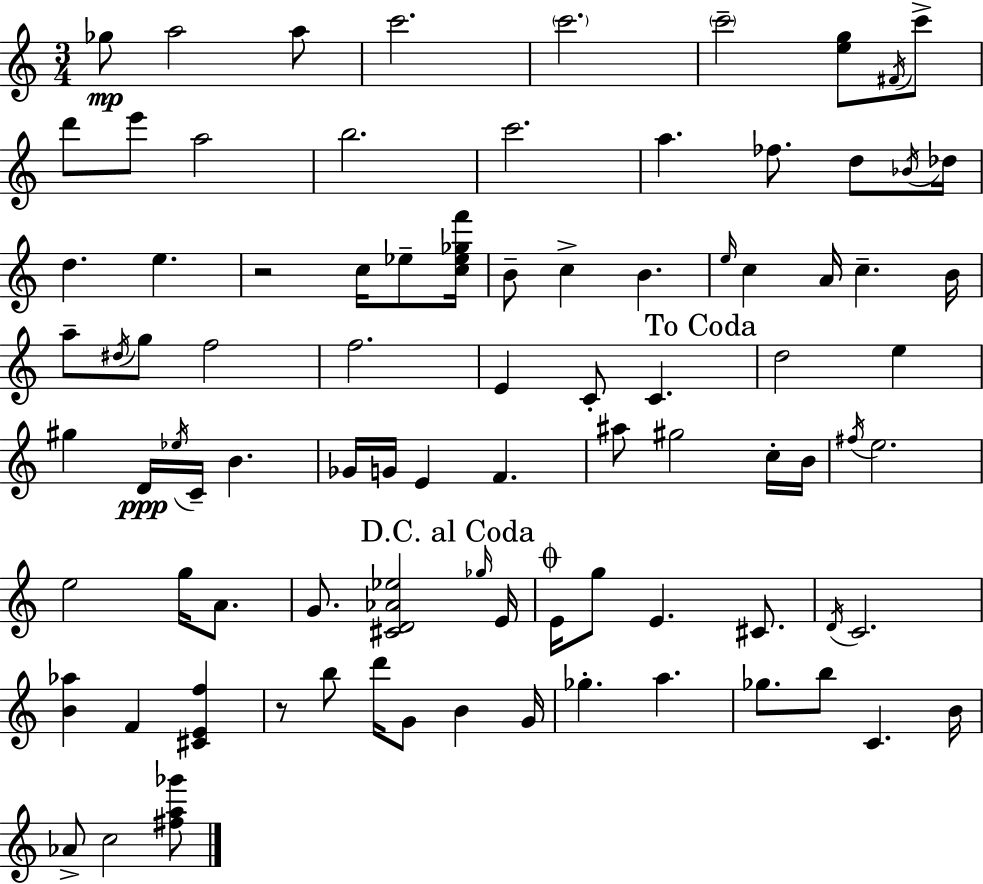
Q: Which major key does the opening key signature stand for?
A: C major